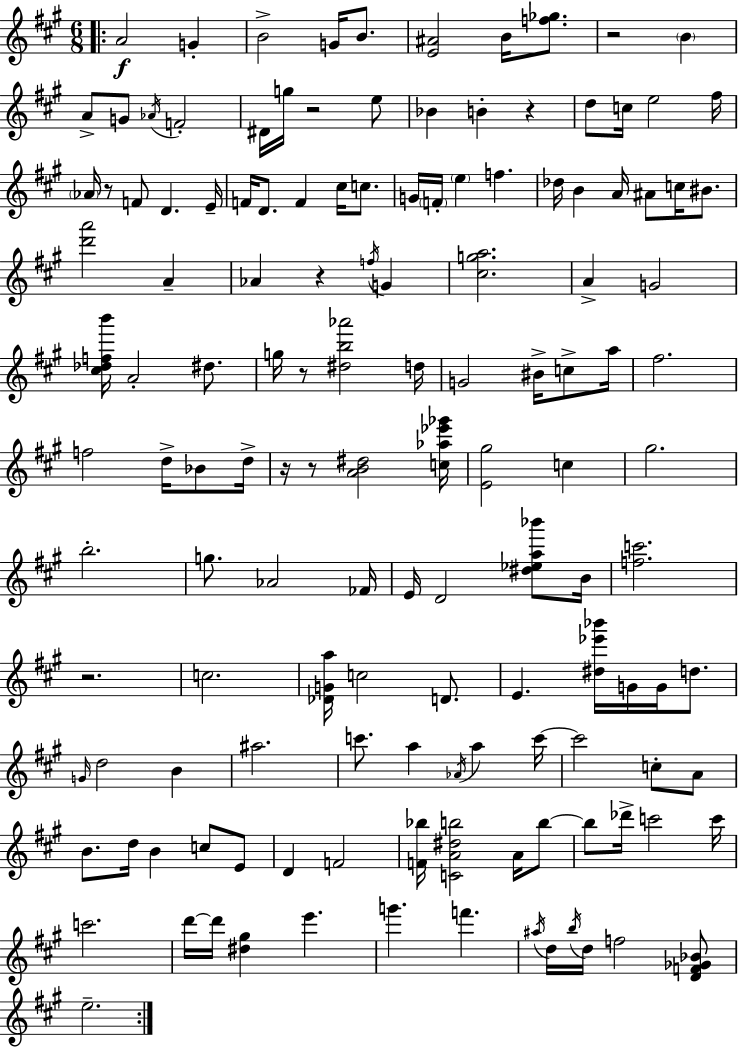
A4/h G4/q B4/h G4/s B4/e. [E4,A#4]/h B4/s [F5,Gb5]/e. R/h B4/q A4/e G4/e {Ab4/s} F4/h D#4/s G5/s R/h E5/e Bb4/q B4/q R/q D5/e C5/s E5/h F#5/s Ab4/s R/e F4/e D4/q. E4/s F4/s D4/e. F4/q C#5/s C5/e. G4/s F4/s E5/q F5/q. Db5/s B4/q A4/s A#4/e C5/s B#4/e. [D6,A6]/h A4/q Ab4/q R/q {F5/s} G4/q [C#5,G5,A5]/h. A4/q G4/h [C#5,Db5,F5,B6]/s A4/h D#5/e. G5/s R/e [D#5,B5,Ab6]/h D5/s G4/h B#4/s C5/e A5/s F#5/h. F5/h D5/s Bb4/e D5/s R/s R/e [A4,B4,D#5]/h [C5,Ab5,Eb6,Gb6]/s [E4,G#5]/h C5/q G#5/h. B5/h. G5/e. Ab4/h Fb4/s E4/s D4/h [D#5,Eb5,A5,Bb6]/e B4/s [F5,C6]/h. R/h. C5/h. [Db4,G4,A5]/s C5/h D4/e. E4/q. [D#5,Eb6,Bb6]/s G4/s G4/s D5/e. {G4/s} D5/h B4/q A#5/h. C6/e. A5/q {Ab4/s} A5/q C6/s C6/h C5/e A4/e B4/e. D5/s B4/q C5/e E4/e D4/q F4/h [F4,Bb5]/s [C4,A4,D#5,B5]/h A4/s B5/e B5/e Db6/s C6/h C6/s C6/h. D6/s D6/s [D#5,G#5]/q E6/q. G6/q. F6/q. {A#5/s} D5/s {B5/s} D5/s F5/h [D4,F4,Gb4,Bb4]/e E5/h.